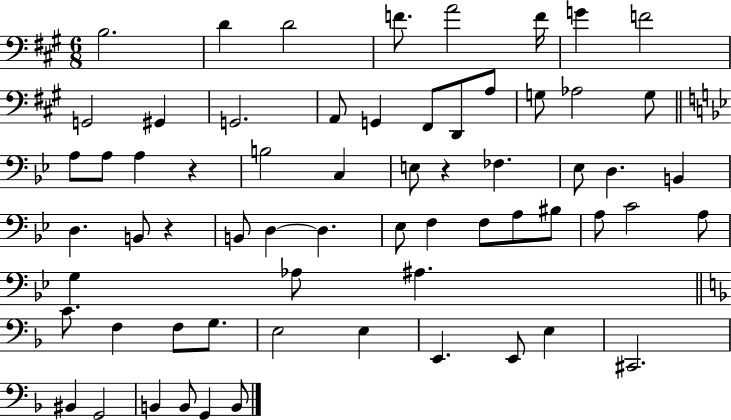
B3/h. D4/q D4/h F4/e. A4/h F4/s G4/q F4/h G2/h G#2/q G2/h. A2/e G2/q F#2/e D2/e A3/e G3/e Ab3/h G3/e A3/e A3/e A3/q R/q B3/h C3/q E3/e R/q Fb3/q. Eb3/e D3/q. B2/q D3/q. B2/e R/q B2/e D3/q D3/q. Eb3/e F3/q F3/e A3/e B#3/e A3/e C4/h A3/e G3/q Ab3/e A#3/q. C4/e. F3/q F3/e G3/e. E3/h E3/q E2/q. E2/e E3/q C#2/h. B#2/q G2/h B2/q B2/e G2/q B2/e